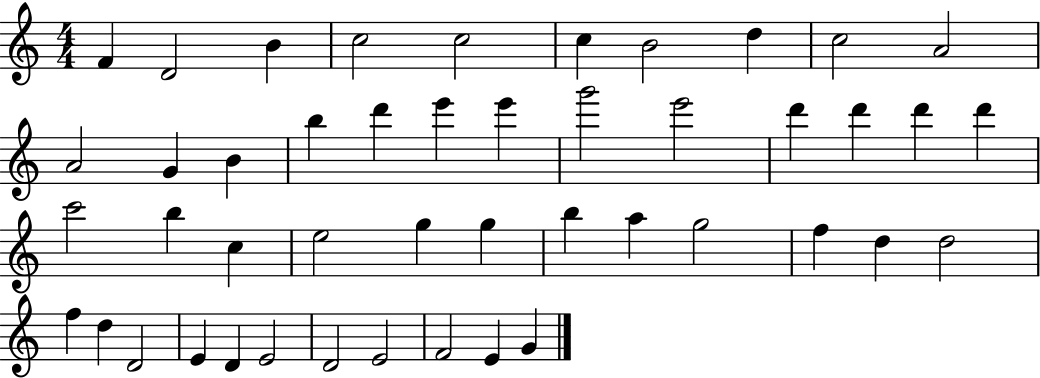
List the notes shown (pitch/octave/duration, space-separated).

F4/q D4/h B4/q C5/h C5/h C5/q B4/h D5/q C5/h A4/h A4/h G4/q B4/q B5/q D6/q E6/q E6/q G6/h E6/h D6/q D6/q D6/q D6/q C6/h B5/q C5/q E5/h G5/q G5/q B5/q A5/q G5/h F5/q D5/q D5/h F5/q D5/q D4/h E4/q D4/q E4/h D4/h E4/h F4/h E4/q G4/q